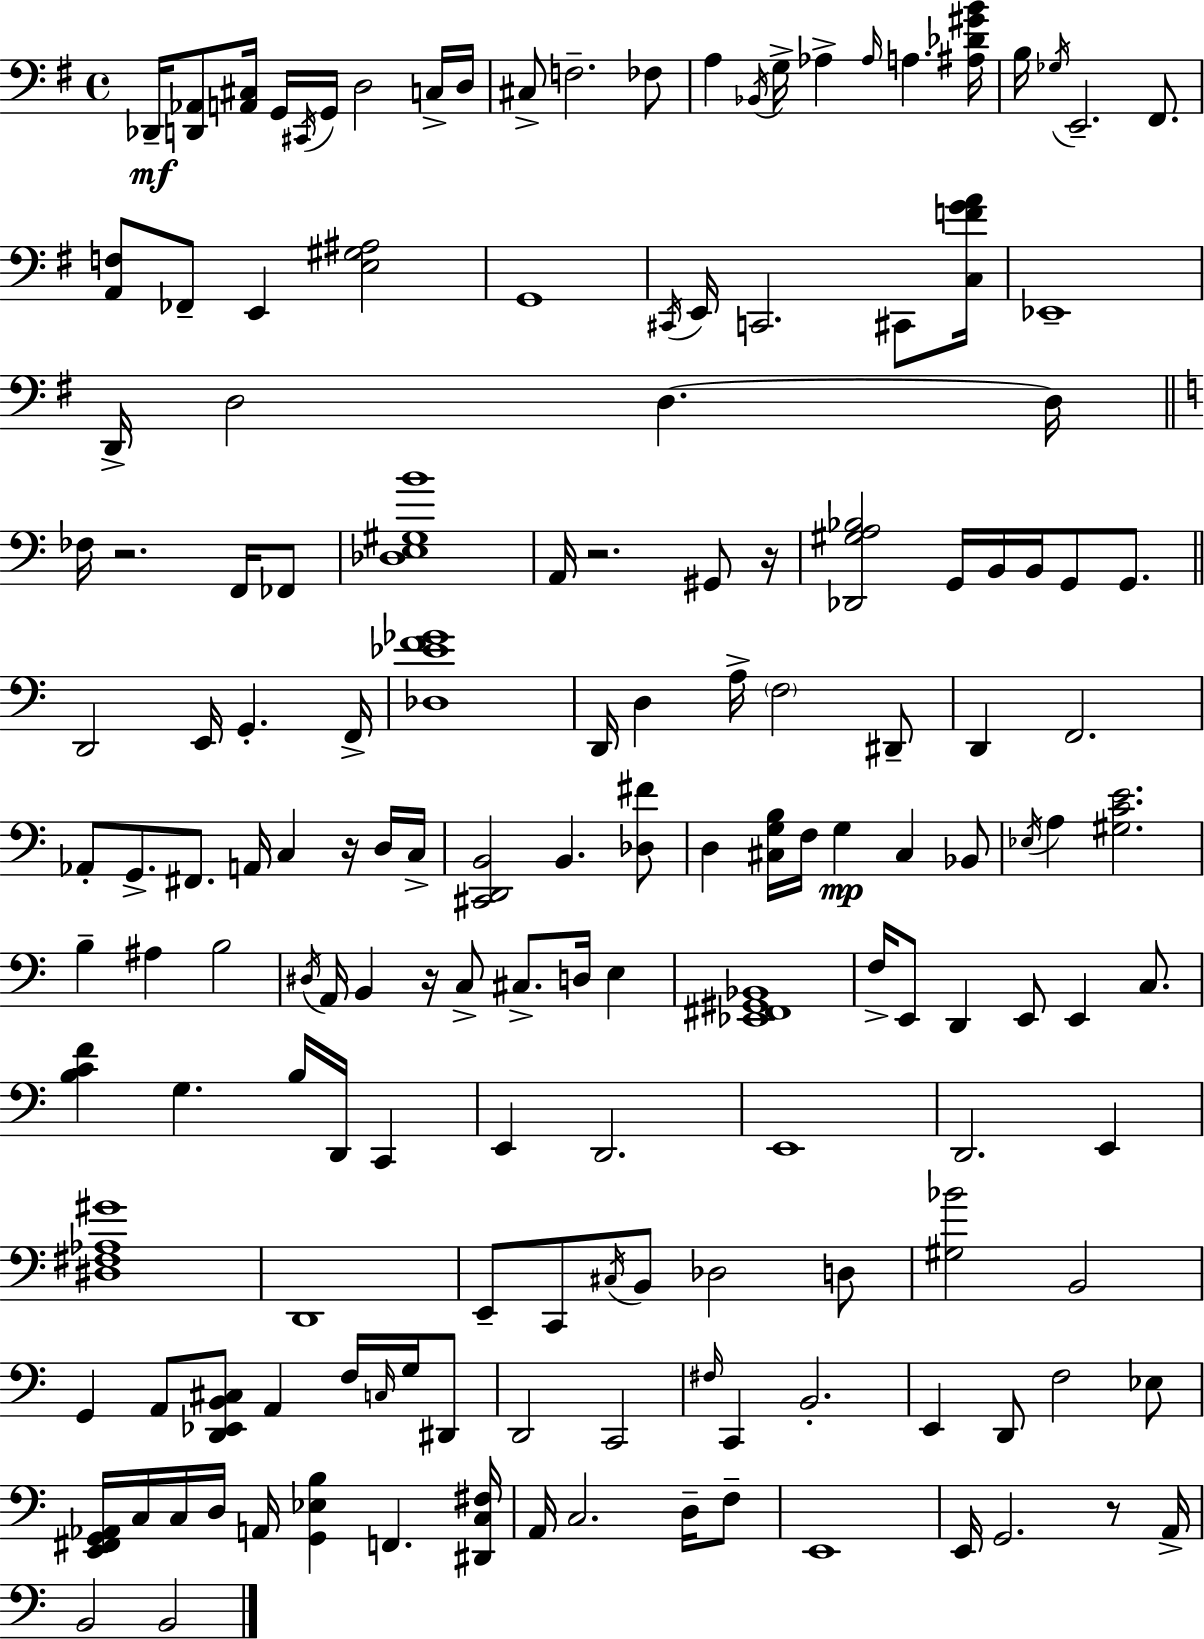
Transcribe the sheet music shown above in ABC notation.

X:1
T:
M:C
L:1/8
K:Em clef=bass
!mf!!tenuto!_D,,/2 [=D,,_A,,] [=A,,^C,]/2 G,,/2 {/^C,,/2} G,,/2 =D,4 !accent!=C,/2 =D,/2 | !accent!^C, !tenuto!=F,6 _F, | A,2 {/_B,,/2} !accent!G,/2 !accent!_A,2 {_A,/2} =A,3 [^A,_D^G=B]/2 | B,/2 {/_G,/2} !tenuto!E,,6 F,,3/2 |
[A,,=F,] !tenuto!_F,, E,,2 [E,^G,^A,]4 | G,,8 | {/^C,,/2} E,,/2 =C,,6 ^C,, [=C,=FGA]/2 | !tenuto!_E,,8 |
!accent!D,,/2 D,4 D,3- D,/2 ||
K:Am clef=bass
_F,/2 z6 =F,,/2 _F,, | [_D,E,^G,B]8 | A,,/2 z6 ^G,, z/2 | [_D,,^G,A,_B,]4 =G,,/2 =B,,/2 =B,,/2 =G,, =G,,3/2 ||
K:C clef=bass
D,,4 E,,/2 .G,,3 !accent!F,,/2 | [_D,_EF_G]8 | D,,/2 D,2 !accent!A,/2 F,4 !tenuto!^D,, | D,,2 F,,6 |
._A,, !accent!G,,3/2 ^F,,3/2 =A,,/2 C,2 z/2 D,/2 !accent!C,/2 | [^C,,D,,B,,]4 B,,3 [_D,^F] | D,2 [^C,G,B,]/2 F,/2 !mp!G,2 ^C,2 _B,, | {/_E,/2} A,2 [^G,C=E]6 |
!tenuto!B,2 ^A,2 B,4 | {/^D,/2} A,,/2 B,,2 z/2 !accent!C, !accent!^C,3/2 =D,/2 E,2 | [_E,,^F,,^G,,_B,,]8 | !accent!F,/2 E,, D,,2 E,, E,,2 C,3/2 |
[B,CF]2 G,3 B,/2 D,,/2 C,,2 | E,,2 D,,6 | E,,8 | D,,6 E,,2 |
[^D,^F,_A,^G]8 | D,,8 | !tenuto!E,, C,, {/^C,/2} B,, _D,4 =D, | [^G,_B]4 =B,,4 |
G,,2 A,, [D,,_E,,B,,^C,] A,,2 F,/2 {=C,/2} G,/2 ^D,, | D,,4 C,,4 | {^F,/2} C,,2 .B,,6 | E,,2 D,, F,4 _E, |
[E,,^F,,G,,_A,,]/2 C,/2 C,/2 D,/2 =A,,/2 [G,,_E,B,]2 =F,,3 [^D,,C,^F,]/2 | A,,/2 C,6 !tenuto!D,/2 !tenuto!F, | E,,8 | E,,/2 G,,6 z !accent!A,,/2 |
B,,4 B,,4 |]